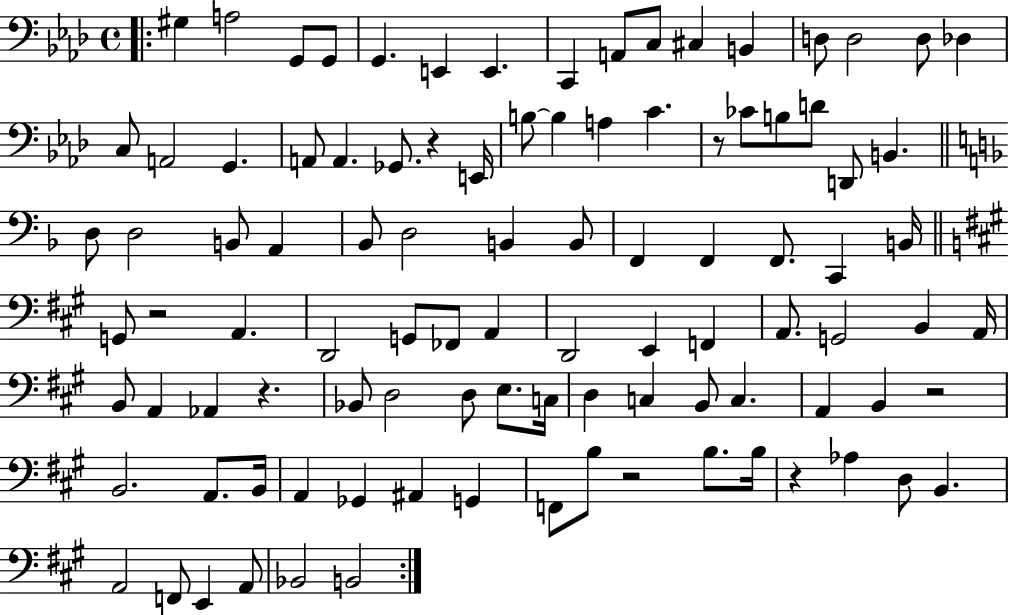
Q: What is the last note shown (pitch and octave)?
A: B2